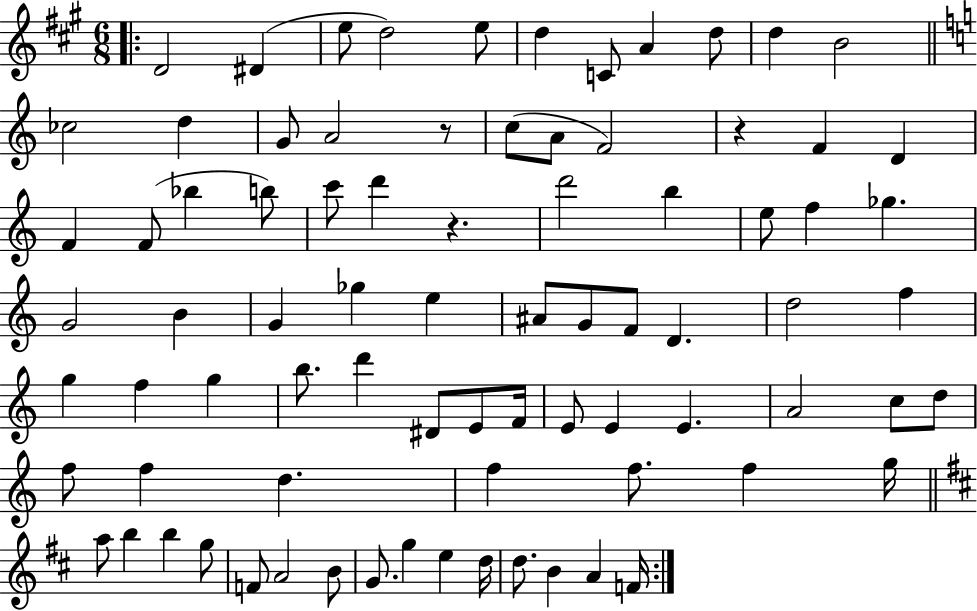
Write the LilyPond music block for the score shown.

{
  \clef treble
  \numericTimeSignature
  \time 6/8
  \key a \major
  \repeat volta 2 { \bar ".|:" d'2 dis'4( | e''8 d''2) e''8 | d''4 c'8 a'4 d''8 | d''4 b'2 | \break \bar "||" \break \key c \major ces''2 d''4 | g'8 a'2 r8 | c''8( a'8 f'2) | r4 f'4 d'4 | \break f'4 f'8( bes''4 b''8) | c'''8 d'''4 r4. | d'''2 b''4 | e''8 f''4 ges''4. | \break g'2 b'4 | g'4 ges''4 e''4 | ais'8 g'8 f'8 d'4. | d''2 f''4 | \break g''4 f''4 g''4 | b''8. d'''4 dis'8 e'8 f'16 | e'8 e'4 e'4. | a'2 c''8 d''8 | \break f''8 f''4 d''4. | f''4 f''8. f''4 g''16 | \bar "||" \break \key d \major a''8 b''4 b''4 g''8 | f'8 a'2 b'8 | g'8. g''4 e''4 d''16 | d''8. b'4 a'4 f'16 | \break }
}